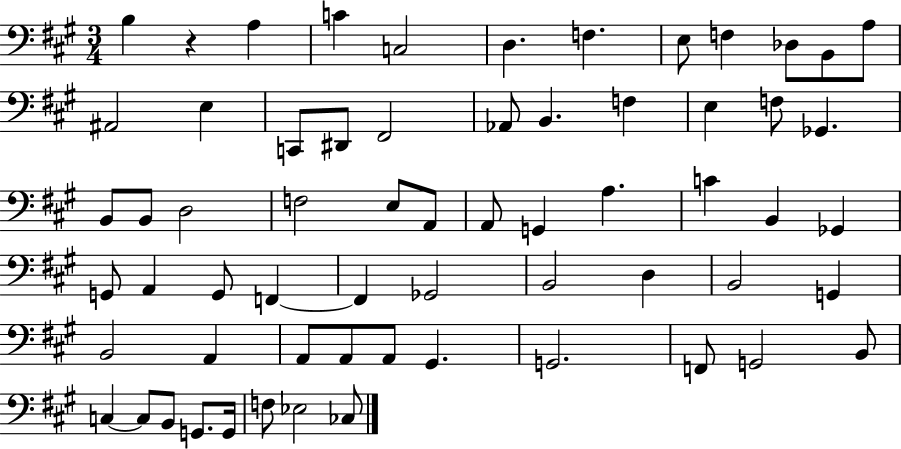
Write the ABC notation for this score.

X:1
T:
M:3/4
L:1/8
K:A clef=bass
B,2 z2 A,2 | =C2 =C,4 | D,3 =F,3 | E, =F,2 _D, B,, A, |
^A,,4 E,2 | =C,, ^D,, F,,4 | _A,, B,,3 =F,2 | E,2 =F, _G,,3 |
B,, B,, D,4 | =F,4 E, A,, | A,, =G,,2 A,3 | =C2 B,,2 _G,,2 |
=G,, A,,2 =G,, =F,,2- | =F,,2 _G,,4 | B,,4 D,2 | B,,4 =G,,2 |
B,,4 A,,2 | A,, A,, A,, G,,3 | =G,,6 | =F,, =G,,4 B,, |
=C,2- =C, B,, =G,,3/2 =G,,/2 | =F, _E,4 _C, |]